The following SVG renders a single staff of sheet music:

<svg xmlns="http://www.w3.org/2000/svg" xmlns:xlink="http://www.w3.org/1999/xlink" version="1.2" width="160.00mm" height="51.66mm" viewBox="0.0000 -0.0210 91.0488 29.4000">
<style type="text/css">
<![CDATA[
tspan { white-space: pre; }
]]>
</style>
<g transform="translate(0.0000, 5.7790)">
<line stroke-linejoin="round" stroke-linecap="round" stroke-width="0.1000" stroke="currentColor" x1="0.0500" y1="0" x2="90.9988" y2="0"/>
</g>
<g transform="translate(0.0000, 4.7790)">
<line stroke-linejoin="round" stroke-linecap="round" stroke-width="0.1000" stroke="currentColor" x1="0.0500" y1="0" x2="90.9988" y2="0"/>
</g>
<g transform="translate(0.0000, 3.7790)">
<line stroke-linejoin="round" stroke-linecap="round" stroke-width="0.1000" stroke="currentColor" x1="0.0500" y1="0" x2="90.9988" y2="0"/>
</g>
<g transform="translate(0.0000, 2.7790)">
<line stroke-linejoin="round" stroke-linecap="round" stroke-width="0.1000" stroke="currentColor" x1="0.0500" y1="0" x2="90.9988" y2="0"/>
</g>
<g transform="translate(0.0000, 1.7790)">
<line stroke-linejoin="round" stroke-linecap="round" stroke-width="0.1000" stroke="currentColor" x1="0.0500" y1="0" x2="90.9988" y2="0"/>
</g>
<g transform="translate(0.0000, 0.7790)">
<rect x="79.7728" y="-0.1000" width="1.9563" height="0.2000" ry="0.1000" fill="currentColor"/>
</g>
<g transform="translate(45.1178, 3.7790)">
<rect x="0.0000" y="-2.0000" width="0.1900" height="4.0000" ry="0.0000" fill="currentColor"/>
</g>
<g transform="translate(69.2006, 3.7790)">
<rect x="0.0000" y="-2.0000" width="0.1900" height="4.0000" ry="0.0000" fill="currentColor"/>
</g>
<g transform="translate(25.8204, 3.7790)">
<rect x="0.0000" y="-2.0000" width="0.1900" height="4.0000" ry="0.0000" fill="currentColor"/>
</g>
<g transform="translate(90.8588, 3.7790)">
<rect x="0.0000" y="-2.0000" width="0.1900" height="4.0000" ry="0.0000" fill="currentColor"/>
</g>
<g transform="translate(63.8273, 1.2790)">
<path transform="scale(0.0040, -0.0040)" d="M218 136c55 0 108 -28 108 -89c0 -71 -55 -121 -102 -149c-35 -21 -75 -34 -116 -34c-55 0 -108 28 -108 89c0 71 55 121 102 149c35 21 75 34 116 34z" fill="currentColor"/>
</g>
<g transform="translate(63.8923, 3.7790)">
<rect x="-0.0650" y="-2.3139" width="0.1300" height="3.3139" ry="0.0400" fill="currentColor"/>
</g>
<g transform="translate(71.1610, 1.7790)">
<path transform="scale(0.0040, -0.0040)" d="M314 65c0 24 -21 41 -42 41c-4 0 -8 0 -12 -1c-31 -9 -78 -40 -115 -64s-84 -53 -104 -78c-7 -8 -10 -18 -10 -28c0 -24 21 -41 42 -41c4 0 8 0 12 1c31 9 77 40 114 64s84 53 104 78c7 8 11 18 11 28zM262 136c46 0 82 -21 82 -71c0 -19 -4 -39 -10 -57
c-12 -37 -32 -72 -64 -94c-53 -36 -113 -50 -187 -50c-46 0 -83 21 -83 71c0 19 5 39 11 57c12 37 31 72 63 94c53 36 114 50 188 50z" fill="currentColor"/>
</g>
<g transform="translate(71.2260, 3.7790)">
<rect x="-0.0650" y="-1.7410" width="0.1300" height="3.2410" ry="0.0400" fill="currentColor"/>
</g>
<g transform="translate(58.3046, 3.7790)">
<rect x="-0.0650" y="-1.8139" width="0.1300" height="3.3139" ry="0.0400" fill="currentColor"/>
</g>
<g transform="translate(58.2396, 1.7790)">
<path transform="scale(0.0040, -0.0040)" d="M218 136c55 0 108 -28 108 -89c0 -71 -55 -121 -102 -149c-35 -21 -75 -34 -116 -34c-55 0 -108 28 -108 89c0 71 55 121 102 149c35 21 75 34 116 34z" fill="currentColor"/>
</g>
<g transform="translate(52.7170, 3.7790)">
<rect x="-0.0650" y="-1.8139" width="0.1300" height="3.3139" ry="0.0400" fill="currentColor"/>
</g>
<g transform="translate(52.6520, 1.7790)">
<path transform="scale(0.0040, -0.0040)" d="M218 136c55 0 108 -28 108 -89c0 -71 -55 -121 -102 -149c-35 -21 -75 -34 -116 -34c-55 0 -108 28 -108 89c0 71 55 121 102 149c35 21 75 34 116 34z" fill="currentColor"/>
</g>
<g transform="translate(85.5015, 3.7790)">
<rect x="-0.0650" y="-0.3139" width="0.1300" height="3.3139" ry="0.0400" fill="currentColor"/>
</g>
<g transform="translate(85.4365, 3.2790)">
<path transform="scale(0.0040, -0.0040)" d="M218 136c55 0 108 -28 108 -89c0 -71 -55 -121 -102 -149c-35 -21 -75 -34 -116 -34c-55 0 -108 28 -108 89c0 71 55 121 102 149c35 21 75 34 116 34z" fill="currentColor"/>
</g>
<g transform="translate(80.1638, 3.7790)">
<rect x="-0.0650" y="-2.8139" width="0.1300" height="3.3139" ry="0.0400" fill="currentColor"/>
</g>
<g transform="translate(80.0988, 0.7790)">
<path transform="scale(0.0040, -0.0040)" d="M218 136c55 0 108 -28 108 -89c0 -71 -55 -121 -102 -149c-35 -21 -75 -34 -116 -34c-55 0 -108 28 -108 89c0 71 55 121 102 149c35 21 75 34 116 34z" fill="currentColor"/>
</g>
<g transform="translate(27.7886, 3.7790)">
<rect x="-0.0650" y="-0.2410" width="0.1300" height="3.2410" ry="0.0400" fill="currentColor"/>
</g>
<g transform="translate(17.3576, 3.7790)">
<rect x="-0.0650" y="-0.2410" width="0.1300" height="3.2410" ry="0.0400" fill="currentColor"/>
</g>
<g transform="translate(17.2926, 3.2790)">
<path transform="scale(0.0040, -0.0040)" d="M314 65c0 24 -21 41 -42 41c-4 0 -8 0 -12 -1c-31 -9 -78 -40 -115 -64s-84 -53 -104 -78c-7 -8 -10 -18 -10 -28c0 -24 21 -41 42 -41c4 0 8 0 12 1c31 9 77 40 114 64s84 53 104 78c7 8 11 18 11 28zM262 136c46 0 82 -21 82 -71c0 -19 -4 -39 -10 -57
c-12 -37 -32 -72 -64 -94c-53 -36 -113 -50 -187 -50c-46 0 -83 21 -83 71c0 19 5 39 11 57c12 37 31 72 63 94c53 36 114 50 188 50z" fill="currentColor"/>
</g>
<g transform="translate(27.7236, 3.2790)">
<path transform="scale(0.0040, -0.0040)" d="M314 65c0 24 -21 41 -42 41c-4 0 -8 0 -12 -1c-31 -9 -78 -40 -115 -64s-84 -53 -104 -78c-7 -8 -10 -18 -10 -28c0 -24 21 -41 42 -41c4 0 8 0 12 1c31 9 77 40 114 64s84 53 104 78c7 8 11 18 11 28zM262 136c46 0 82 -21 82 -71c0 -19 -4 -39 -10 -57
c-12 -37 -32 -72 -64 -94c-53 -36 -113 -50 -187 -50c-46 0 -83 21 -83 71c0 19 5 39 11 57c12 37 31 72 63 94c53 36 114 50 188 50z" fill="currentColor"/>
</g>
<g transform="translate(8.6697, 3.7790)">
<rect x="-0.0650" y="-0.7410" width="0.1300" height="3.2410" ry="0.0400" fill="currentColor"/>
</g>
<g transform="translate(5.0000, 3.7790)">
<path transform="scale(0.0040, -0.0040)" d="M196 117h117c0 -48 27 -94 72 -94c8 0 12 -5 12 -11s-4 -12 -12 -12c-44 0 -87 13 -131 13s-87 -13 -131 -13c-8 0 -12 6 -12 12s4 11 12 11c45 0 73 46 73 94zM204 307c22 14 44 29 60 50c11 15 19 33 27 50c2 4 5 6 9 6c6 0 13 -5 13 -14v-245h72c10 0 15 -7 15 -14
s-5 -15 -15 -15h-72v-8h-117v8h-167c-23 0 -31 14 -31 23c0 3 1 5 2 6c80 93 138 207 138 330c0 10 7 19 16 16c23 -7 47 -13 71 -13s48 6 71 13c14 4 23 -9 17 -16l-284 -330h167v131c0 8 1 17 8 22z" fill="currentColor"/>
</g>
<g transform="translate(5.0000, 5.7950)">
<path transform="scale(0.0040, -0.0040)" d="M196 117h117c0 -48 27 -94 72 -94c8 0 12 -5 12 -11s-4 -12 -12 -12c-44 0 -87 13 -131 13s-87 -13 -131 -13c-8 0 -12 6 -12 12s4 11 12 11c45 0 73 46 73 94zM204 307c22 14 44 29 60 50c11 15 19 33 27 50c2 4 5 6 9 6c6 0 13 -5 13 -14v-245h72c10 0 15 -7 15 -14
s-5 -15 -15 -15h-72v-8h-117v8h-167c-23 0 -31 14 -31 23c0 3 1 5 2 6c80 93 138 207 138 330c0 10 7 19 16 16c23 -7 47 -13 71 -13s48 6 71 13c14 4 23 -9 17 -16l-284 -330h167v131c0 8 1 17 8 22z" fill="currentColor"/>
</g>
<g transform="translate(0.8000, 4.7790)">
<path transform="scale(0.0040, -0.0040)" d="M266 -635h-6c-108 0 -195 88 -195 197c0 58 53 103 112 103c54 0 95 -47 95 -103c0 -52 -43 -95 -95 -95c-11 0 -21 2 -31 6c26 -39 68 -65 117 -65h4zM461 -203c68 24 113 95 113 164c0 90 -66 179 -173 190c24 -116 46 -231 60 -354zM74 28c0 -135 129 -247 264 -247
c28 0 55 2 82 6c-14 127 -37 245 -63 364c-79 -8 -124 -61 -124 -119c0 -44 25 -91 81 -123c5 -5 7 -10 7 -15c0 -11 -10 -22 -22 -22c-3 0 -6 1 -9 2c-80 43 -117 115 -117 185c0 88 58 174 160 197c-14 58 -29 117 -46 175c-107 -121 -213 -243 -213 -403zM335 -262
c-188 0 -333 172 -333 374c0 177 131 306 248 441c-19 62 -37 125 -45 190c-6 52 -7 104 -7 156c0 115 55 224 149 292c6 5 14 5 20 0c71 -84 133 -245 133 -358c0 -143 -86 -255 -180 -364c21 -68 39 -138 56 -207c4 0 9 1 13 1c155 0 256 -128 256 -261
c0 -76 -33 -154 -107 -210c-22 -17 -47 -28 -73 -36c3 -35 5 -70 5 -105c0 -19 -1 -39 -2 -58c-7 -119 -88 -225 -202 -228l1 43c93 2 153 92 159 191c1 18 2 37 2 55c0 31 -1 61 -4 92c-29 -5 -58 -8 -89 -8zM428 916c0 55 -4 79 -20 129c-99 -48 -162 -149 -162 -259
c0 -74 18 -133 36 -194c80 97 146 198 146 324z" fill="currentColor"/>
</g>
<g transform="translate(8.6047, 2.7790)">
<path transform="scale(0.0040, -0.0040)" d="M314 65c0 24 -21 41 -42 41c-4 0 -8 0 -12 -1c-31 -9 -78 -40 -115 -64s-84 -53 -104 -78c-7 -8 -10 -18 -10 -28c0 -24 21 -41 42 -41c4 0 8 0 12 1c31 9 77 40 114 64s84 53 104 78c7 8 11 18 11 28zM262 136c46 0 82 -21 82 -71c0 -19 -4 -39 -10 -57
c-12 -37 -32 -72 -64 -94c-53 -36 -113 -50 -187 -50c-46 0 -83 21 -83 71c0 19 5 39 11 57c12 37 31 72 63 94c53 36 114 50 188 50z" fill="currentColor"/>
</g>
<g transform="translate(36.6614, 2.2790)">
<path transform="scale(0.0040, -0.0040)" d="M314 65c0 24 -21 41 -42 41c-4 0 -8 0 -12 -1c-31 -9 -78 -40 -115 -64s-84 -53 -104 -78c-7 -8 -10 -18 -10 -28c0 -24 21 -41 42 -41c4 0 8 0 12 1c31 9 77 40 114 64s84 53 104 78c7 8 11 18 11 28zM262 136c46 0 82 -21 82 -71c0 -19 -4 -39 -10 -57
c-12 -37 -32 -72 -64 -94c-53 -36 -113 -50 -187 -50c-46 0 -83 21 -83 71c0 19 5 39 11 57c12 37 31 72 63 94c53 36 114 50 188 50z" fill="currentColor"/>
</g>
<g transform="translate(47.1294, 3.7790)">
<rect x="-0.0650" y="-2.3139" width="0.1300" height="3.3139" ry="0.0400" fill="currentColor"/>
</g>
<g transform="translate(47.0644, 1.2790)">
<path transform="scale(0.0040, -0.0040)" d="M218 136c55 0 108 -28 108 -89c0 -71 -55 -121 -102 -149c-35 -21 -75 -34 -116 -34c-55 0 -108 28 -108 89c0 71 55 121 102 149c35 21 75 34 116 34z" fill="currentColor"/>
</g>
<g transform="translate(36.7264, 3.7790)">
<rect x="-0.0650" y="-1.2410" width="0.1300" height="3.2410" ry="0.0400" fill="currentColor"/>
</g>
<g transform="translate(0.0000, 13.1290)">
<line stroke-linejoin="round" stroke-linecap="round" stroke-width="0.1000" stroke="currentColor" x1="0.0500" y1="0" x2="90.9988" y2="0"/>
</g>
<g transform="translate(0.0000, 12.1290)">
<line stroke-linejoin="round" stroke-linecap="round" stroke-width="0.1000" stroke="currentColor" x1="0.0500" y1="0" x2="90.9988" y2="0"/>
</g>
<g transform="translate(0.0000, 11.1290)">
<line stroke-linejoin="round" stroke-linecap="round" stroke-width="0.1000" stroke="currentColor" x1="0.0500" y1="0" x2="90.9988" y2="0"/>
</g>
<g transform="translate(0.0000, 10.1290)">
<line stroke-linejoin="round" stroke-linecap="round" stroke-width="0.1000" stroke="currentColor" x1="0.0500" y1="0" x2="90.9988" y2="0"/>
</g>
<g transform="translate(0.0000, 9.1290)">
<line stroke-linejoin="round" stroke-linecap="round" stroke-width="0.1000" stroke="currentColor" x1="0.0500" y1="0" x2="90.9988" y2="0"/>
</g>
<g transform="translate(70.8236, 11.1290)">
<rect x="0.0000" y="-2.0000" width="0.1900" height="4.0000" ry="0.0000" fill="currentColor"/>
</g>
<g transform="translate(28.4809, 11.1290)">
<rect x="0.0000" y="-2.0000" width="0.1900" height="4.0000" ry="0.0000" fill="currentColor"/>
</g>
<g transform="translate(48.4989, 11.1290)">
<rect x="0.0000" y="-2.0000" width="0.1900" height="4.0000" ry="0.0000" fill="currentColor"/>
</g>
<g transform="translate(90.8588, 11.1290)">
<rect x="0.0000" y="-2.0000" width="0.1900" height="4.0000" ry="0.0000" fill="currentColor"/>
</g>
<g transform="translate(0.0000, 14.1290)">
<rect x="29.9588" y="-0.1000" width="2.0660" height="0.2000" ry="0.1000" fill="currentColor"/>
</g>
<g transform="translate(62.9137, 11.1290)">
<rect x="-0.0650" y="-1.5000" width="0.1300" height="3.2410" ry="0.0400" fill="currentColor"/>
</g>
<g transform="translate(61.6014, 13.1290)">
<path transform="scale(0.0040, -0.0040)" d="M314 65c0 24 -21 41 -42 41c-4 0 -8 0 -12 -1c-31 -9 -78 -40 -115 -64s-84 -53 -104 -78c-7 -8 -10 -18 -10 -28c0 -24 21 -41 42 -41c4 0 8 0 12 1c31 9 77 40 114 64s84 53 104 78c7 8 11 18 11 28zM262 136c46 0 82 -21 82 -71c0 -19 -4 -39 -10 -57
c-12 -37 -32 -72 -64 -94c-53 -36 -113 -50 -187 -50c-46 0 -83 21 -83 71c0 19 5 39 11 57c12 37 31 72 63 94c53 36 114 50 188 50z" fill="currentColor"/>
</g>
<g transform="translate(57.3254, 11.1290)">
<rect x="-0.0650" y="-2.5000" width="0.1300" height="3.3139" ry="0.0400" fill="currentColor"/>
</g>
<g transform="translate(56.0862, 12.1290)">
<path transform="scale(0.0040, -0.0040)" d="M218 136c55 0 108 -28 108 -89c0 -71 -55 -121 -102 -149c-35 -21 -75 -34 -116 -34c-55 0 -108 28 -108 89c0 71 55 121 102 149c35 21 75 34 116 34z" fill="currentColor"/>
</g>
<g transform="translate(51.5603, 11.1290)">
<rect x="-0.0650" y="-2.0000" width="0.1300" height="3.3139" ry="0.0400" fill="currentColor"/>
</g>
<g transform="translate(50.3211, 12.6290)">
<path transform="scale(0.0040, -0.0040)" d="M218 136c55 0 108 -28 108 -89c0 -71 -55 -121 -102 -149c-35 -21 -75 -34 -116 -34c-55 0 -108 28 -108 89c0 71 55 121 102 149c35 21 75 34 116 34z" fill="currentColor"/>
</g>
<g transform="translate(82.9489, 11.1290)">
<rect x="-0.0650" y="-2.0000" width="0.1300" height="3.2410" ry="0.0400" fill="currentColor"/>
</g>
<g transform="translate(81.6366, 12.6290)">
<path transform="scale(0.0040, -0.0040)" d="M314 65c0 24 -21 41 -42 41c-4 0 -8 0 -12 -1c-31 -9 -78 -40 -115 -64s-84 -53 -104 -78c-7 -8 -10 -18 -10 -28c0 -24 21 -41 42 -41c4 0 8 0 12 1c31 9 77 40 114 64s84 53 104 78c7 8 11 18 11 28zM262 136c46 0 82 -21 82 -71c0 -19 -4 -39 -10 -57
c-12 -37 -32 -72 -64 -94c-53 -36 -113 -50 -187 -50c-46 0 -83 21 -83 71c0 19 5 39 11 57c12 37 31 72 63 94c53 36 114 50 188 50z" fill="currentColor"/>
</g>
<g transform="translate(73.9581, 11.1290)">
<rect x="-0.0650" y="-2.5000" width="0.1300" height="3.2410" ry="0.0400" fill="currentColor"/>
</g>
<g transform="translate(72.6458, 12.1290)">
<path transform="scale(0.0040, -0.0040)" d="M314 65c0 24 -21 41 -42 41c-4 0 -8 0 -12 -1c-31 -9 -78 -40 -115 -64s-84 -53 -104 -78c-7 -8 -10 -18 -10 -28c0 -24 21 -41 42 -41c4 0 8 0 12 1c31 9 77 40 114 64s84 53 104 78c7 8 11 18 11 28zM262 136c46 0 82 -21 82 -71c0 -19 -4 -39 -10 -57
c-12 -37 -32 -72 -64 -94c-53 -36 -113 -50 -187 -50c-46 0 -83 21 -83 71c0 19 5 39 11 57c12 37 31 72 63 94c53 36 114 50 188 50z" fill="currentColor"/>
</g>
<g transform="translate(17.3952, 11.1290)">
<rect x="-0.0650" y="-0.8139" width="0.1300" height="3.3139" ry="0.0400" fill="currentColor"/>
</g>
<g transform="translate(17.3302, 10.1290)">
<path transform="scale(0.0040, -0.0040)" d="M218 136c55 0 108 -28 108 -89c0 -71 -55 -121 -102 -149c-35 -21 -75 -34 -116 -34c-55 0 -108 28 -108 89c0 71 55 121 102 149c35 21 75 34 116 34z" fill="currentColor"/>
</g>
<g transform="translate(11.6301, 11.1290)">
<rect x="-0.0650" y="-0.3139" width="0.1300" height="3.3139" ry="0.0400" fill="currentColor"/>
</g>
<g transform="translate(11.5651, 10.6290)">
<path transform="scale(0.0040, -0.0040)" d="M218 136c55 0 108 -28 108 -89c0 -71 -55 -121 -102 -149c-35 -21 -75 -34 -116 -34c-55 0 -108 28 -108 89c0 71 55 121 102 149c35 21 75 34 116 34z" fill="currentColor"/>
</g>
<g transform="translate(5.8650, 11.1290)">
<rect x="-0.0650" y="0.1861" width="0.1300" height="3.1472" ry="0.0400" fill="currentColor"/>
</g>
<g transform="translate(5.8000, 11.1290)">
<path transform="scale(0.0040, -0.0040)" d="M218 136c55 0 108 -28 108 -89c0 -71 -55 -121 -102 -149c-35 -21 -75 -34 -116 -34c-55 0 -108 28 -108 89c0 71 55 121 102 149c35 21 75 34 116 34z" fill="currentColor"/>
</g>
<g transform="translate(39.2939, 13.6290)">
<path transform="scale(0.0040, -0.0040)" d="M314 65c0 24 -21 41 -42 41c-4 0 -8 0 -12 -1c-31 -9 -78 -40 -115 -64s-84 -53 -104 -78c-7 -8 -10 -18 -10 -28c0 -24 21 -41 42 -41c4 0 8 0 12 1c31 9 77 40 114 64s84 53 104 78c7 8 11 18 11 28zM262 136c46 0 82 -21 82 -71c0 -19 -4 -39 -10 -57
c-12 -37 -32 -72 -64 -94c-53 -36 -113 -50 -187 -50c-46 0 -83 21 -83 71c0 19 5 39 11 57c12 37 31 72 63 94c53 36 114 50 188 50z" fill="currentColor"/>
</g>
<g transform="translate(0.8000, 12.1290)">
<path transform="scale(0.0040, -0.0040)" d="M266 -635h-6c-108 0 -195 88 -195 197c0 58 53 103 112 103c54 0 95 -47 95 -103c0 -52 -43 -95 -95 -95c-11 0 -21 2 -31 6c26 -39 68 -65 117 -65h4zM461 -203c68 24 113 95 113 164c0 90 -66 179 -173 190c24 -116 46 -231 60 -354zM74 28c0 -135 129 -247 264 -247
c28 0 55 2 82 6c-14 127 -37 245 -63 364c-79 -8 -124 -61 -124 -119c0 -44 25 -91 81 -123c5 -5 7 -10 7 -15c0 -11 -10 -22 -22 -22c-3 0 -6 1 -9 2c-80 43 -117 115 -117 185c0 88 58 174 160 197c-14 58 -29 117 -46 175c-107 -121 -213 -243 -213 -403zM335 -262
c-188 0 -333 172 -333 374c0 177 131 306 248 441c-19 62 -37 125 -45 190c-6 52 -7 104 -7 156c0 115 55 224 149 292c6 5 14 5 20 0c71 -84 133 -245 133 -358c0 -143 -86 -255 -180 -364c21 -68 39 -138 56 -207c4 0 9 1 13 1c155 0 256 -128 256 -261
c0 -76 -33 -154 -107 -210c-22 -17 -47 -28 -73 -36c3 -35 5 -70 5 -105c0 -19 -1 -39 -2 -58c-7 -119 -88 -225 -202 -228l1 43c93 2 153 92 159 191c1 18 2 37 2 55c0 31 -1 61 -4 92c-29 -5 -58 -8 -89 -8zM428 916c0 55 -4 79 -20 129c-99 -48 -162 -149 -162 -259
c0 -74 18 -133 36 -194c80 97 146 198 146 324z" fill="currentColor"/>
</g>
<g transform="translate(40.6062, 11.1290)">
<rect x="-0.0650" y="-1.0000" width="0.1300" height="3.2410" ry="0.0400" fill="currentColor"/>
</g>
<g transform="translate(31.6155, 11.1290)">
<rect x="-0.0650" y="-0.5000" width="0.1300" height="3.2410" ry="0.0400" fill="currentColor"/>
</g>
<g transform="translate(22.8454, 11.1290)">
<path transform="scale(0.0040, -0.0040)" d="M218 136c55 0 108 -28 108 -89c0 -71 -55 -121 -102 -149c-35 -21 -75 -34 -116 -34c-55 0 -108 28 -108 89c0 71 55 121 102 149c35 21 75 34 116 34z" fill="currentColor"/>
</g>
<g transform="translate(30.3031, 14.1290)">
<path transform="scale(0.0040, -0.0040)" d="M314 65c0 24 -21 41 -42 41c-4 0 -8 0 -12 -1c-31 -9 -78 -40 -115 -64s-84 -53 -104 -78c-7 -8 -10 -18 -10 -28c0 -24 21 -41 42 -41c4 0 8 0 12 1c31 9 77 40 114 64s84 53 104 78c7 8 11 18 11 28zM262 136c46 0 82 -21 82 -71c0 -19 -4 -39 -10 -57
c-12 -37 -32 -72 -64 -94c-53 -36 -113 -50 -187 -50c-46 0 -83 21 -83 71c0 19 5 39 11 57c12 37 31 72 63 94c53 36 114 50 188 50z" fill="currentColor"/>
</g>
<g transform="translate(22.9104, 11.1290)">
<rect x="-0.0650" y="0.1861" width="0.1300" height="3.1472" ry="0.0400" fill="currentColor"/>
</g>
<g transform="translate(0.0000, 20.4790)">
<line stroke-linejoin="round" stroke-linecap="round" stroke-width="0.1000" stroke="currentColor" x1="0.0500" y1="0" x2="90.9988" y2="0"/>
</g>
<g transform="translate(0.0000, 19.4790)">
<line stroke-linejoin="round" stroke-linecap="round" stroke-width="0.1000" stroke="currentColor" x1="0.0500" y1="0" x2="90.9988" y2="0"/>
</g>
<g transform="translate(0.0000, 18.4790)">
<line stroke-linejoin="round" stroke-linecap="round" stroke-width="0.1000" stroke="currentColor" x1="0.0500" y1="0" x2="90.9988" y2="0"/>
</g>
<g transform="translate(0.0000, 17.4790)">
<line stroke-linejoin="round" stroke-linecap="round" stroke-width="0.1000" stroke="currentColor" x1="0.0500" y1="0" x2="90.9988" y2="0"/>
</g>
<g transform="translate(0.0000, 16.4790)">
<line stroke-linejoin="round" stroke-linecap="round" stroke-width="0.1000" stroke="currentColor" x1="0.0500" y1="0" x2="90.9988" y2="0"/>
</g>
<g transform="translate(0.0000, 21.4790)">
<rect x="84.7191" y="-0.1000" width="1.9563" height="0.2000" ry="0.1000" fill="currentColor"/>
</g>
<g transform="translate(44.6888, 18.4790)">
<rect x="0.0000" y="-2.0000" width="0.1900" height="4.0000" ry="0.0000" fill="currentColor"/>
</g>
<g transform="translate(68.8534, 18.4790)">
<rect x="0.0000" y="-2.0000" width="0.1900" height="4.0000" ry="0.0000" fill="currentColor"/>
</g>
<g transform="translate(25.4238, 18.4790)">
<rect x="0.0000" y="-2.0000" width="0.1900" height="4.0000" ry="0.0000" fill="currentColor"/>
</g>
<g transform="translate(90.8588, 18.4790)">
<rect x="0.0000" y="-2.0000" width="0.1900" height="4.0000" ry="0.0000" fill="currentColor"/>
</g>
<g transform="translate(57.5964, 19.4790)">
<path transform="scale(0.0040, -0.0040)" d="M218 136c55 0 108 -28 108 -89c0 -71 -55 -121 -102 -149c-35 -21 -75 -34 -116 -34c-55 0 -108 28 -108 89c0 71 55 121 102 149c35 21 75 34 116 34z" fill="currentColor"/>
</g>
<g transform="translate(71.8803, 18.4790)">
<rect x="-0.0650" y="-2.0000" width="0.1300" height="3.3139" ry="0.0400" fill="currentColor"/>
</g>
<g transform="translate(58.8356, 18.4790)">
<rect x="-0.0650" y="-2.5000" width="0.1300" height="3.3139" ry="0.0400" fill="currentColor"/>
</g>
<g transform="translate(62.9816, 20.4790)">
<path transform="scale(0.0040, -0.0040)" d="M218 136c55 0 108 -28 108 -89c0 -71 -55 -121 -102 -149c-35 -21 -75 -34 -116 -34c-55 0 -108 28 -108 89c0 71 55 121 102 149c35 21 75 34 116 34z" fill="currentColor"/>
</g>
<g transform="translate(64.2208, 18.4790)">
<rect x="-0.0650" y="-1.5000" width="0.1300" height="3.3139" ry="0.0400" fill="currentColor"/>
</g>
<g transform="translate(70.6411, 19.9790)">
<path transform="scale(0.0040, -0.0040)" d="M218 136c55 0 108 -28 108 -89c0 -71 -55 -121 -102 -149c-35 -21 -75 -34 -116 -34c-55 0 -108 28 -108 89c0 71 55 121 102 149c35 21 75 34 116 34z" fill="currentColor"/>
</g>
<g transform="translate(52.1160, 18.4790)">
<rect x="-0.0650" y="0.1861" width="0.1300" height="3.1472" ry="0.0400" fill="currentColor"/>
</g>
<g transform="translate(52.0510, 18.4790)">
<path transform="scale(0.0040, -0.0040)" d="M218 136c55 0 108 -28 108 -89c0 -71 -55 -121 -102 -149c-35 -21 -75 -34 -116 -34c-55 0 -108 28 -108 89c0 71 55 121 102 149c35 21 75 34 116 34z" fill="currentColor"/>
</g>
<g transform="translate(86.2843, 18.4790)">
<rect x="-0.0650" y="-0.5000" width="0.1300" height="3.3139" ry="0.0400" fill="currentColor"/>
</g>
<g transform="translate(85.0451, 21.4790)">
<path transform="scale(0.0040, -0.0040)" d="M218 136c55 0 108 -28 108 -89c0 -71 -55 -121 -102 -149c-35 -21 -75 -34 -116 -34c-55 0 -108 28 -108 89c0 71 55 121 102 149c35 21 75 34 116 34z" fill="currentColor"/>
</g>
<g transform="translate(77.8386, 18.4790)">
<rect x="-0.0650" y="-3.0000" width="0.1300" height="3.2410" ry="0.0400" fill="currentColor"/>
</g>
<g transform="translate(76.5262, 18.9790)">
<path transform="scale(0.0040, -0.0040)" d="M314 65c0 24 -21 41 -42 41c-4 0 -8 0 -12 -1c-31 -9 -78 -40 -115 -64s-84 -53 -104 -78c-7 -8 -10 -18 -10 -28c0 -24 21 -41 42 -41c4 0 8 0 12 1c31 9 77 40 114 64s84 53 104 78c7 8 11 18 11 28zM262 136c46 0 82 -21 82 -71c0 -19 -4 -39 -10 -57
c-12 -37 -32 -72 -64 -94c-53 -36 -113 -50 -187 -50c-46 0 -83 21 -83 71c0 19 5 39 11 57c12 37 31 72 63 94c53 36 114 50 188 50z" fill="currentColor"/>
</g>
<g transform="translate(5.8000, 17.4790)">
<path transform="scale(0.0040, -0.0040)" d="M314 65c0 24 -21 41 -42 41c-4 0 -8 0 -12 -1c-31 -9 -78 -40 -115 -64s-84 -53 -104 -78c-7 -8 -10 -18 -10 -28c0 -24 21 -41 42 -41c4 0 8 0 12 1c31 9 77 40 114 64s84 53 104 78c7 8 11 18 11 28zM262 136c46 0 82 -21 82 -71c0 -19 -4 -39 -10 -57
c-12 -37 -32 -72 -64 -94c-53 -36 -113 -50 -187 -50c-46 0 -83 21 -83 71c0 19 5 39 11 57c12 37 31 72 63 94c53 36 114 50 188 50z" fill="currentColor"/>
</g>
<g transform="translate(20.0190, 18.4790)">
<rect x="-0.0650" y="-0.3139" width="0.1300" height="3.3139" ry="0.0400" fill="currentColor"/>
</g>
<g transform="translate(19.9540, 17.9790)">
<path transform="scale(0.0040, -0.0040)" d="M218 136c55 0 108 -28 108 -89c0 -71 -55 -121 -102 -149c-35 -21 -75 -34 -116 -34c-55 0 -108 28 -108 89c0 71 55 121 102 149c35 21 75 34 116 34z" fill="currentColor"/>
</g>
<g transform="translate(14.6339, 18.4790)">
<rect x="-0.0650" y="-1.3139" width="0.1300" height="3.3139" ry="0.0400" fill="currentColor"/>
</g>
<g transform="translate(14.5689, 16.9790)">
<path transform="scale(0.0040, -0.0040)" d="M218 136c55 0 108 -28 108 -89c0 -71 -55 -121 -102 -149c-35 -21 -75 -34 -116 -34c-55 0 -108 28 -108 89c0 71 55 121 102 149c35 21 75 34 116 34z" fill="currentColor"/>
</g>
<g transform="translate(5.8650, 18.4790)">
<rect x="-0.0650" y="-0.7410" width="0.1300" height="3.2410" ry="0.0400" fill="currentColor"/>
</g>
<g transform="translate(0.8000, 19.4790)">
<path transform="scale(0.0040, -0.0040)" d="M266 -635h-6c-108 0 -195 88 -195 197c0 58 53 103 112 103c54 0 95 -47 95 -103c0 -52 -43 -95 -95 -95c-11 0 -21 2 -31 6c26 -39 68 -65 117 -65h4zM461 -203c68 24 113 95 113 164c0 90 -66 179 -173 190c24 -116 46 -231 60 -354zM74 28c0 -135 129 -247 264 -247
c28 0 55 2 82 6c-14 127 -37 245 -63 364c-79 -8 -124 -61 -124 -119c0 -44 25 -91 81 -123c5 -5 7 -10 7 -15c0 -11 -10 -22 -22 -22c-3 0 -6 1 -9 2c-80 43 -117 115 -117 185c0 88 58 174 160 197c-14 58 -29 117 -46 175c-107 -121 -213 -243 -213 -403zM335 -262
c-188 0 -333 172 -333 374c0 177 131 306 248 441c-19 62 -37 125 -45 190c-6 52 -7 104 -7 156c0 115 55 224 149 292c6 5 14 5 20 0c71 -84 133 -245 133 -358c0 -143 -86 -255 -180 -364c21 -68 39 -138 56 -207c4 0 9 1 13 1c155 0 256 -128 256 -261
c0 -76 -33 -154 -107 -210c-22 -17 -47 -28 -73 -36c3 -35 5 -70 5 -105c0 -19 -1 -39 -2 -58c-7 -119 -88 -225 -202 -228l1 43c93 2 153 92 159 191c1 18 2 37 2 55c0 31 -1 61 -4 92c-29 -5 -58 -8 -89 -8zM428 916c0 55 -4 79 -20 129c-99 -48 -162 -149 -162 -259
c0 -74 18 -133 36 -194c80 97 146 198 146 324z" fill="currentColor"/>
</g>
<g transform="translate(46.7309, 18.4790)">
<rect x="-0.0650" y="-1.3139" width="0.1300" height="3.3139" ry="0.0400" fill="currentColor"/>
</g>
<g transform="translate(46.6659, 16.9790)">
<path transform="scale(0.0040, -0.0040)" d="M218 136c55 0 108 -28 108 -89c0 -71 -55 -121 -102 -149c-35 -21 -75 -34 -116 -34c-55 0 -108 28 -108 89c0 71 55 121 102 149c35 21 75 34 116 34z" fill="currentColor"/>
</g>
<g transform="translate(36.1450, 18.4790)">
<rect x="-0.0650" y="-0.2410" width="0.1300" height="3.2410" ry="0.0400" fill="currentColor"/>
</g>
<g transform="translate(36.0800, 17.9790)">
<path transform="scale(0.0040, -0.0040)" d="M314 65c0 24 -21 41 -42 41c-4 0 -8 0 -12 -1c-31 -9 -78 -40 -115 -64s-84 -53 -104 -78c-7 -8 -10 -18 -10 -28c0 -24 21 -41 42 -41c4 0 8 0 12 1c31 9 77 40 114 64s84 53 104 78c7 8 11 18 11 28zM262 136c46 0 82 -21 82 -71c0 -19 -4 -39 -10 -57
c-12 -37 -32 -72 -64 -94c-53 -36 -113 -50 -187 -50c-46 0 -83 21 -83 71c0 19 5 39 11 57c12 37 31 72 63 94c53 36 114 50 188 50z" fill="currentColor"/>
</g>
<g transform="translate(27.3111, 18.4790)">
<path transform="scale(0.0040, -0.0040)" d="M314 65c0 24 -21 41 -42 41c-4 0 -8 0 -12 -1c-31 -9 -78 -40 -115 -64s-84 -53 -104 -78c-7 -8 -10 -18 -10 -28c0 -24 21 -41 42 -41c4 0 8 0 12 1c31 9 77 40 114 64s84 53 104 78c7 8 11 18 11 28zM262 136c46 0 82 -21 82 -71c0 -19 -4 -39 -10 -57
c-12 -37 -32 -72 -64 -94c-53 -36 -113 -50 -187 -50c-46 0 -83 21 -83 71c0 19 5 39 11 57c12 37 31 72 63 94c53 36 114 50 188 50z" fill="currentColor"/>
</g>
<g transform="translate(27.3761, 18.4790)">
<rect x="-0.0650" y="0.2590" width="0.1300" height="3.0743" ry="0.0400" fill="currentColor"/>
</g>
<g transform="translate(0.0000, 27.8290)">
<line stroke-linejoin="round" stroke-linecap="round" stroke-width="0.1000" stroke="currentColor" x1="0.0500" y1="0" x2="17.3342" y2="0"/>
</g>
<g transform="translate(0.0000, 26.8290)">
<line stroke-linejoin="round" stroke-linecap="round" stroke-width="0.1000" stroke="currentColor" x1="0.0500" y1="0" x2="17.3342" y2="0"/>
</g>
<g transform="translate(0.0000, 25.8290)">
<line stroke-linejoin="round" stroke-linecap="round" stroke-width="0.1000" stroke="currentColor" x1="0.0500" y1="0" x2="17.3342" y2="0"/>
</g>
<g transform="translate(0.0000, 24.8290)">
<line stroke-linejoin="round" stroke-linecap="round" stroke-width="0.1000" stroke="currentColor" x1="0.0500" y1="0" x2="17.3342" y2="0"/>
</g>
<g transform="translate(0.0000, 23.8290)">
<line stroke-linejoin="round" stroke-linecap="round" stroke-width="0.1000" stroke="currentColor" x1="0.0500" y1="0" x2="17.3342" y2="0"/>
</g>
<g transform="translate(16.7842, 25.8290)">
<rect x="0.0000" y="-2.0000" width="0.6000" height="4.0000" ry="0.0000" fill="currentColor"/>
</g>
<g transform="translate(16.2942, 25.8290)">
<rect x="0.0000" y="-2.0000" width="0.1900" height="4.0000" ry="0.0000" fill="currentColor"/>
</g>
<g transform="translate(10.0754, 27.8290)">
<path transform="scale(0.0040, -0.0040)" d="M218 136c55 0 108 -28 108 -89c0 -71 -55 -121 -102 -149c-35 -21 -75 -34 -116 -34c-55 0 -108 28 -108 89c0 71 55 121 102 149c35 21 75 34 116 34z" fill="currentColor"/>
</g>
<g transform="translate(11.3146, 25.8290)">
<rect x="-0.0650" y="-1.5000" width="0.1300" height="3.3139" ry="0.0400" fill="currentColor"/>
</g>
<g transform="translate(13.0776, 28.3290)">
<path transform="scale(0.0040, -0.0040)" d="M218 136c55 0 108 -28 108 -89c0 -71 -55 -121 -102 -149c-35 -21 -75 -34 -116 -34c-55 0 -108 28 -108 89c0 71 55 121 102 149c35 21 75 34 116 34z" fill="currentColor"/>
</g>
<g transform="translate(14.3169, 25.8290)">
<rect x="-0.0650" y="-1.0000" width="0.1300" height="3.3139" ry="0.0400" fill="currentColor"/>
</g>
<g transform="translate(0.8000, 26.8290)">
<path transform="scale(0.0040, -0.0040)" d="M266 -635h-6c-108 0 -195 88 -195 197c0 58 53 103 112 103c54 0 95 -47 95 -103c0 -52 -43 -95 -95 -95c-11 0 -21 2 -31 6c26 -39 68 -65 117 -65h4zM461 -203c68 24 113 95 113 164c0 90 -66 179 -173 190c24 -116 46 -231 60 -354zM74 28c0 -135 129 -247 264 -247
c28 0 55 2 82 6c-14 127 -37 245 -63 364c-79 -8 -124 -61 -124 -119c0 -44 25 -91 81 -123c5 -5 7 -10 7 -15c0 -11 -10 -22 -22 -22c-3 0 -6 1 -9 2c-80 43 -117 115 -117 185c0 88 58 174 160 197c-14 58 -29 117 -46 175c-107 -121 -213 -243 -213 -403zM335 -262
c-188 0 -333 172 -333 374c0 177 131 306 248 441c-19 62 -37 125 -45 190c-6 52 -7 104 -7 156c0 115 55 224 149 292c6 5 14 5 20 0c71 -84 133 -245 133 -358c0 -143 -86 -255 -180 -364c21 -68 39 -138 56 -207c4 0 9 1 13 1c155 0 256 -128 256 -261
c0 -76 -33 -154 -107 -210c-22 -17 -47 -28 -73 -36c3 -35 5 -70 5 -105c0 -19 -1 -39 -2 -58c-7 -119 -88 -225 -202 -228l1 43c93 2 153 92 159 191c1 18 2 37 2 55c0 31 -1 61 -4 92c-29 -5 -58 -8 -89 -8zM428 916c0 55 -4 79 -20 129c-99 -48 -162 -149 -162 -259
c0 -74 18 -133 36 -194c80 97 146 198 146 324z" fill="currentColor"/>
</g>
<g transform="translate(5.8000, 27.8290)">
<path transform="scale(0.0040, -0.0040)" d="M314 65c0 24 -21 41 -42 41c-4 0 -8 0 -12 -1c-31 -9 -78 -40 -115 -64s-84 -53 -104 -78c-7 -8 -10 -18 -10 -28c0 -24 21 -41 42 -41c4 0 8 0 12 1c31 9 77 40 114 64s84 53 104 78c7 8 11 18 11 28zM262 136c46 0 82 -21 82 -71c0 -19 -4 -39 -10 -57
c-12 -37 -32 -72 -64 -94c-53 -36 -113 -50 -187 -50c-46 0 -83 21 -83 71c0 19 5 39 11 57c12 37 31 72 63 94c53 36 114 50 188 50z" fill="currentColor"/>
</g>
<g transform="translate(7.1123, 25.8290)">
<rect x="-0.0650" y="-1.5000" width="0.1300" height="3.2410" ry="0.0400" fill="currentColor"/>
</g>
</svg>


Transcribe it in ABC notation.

X:1
T:
M:4/4
L:1/8
K:C
d4 c4 | c4 e4 | g2 f2 f2 g2 | f4 a2 c2 |
B2 c2 d2 B2 | C4 D4 | F2 G2 E4 | G4 F4 |
d4 e2 c2 | B4 c4 | e2 B2 G2 E2 | F2 A4 C2 |
E4 E2 D2 |]